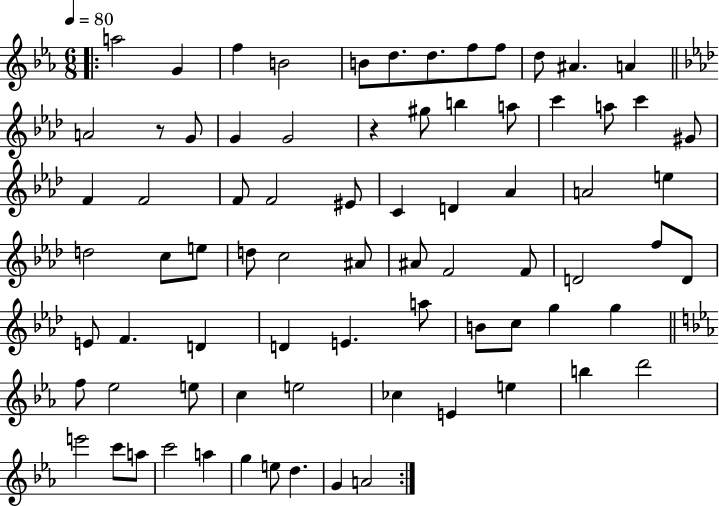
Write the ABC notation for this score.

X:1
T:
M:6/8
L:1/8
Q:1/4=80
K:Eb
|: =a4 G2 | f2 =B4 | =B d3/2 d3/2 f f | d ^A3 =A2 ||
K:Ab
=A4 z G | G2 G4 | z2 ^g =b2 =a | c'2 =a c'2 ^G |
F2 F4 | F F4 ^E | C2 =D2 A2 | =A4 =e2 |
=d4 c =e | =d c4 ^A | ^A F4 F | =D4 f =D |
=E F3 =D2 | =D2 =E3 =a | =B c g2 g2 ||
K:Eb
f e4 =e | c2 =e4 | _c2 =E2 =e2 | =b2 d'4 |
=e'4 c' =a | c'4 =a2 | g2 =e d3 | G2 =A4 :|